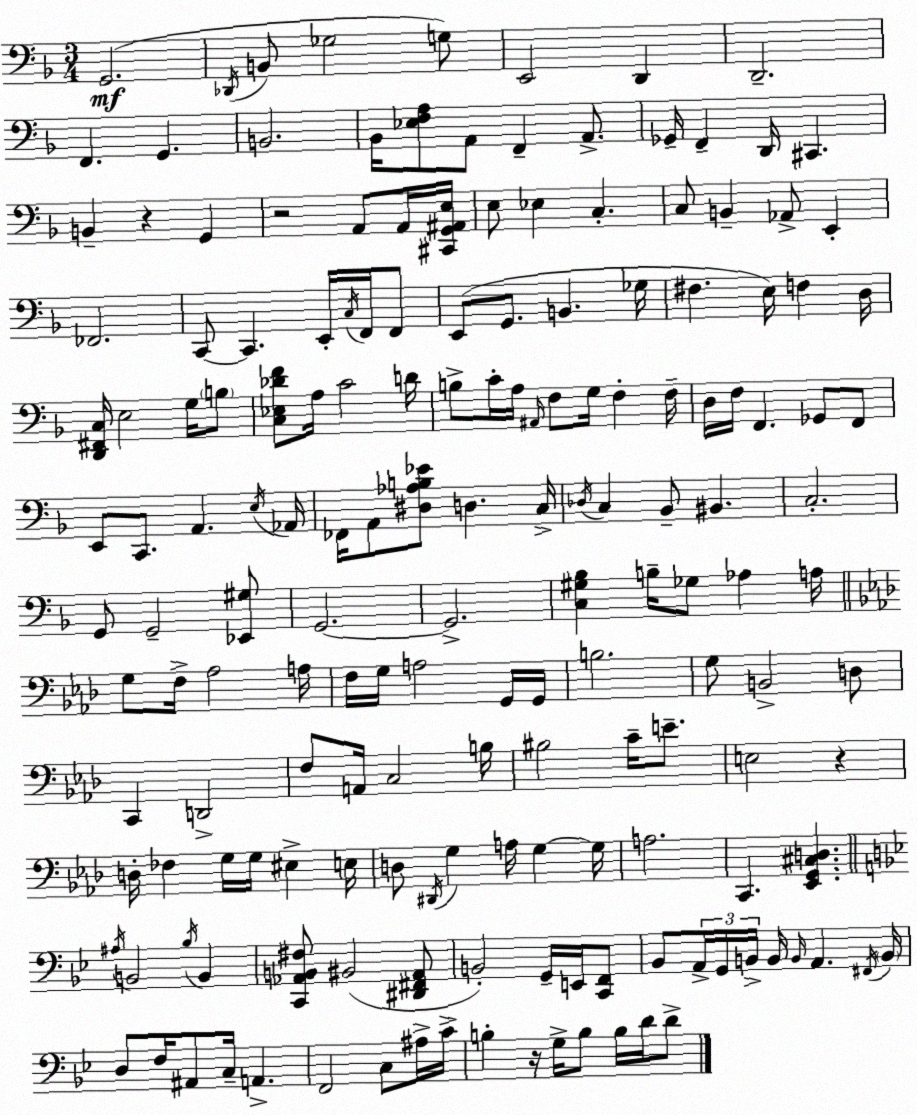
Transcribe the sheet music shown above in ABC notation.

X:1
T:
M:3/4
L:1/8
K:Dm clef=bass
(!mf!G,,6 | {/_D,,/2} =B,, _G,4 =G,) | E,,4 D,,2 | !tenuto!D,,6 |
F,,3 G,,3 | =B,,6 | B,,/2 [_E,F,A,] A,, !tenuto!F,,2 !accent!A,,3/2 | !tenuto!_G,,/2 !tenuto!F,,2 D,,/2 ^C,,3 |
!tenuto!=B,,2 z2 G,,2 | z4 A,, A,,/2 [^C,,G,,^A,,E,]/2 | E, _E,2 .C,3 | C, !tenuto!=B,,2 !accent!_A,, .E,,2 |
_F,,6 | C,,- C,,3 .E,,/2 {/C,/2} F,,/2 F,, | (E,, G,,3/2 =B,,3 _G,/2 | ^F,3 E,/2) =F,2 D,/2 |
[D,,^F,,C,]/2 E,4 G,/2 =B, | [C,_E,_DF] A,/2 C4 =D/2 | !accent!=B, .C/2 A,/2 {^A,,/2} F, G,/2 .F,2 !tenuto!F,/2 | D,/2 F,/2 F,,3 _G,, F,, |
E,, C,,3/2 A,,3 {/E,/2} _A,,/2 | _F,,/2 A,, [^D,_A,=B,_E] =D,3 !accent!C,/2 | {/_D,/2} C,2 !tenuto!B,, ^B,,3 | .C,6 |
G,, !tenuto!G,,4 [_E,,^G,] | G,,6- | !accent!G,,6 | [C,^G,B,]2 !tenuto!=B,/2 _G, _A,2 =A,/2 ||
K:Fm clef=bass
G, !accent!F,/2 A,4 =A,/2 | F,/2 G,/2 =A,4 G,,/2 G,,/2 | =B,6 | G, !accent!=B,,4 =D, |
C,,2 !accent!=D,,4 | F, =A,,/2 C,4 =B,/2 | ^B,4 !tenuto!C/2 !tenuto!=E3/2 | =E,4 z2 |
.=D,/2 _F,2 G,/2 G,/2 !accent!^E,2 =E,/2 | =D, {/^D,,/2} G,2 =A,/2 G,2- G,/2 | =A,6 | C,,3 [E,,G,,^C,=D,]3 ||
K:Bb clef=bass
{/^A,/2} =B,,4 {/_B,/2} =B,,2 | [C,,_A,,=B,,^F,] (^B,,4 [^D,,^F,,_A,,] | .=B,,4) !tenuto!G,,/2 =E,,/2 [C,,F,,] | B,, (3!accent!A,,/2 G,,/2 !accent!=B,,/2 =B,,/2 {=B,,/2} A,,3 {/^F,,/2} =B,,/2 |
D, F,/2 ^A,, !tenuto!C,/2 !accent!=A,,3 | F,,4 C, !accent!^A,/2 !accent!C/2 | .=B,2 z/2 !accent!G,/2 =B, =B,/2 D/2 !accent!D |]